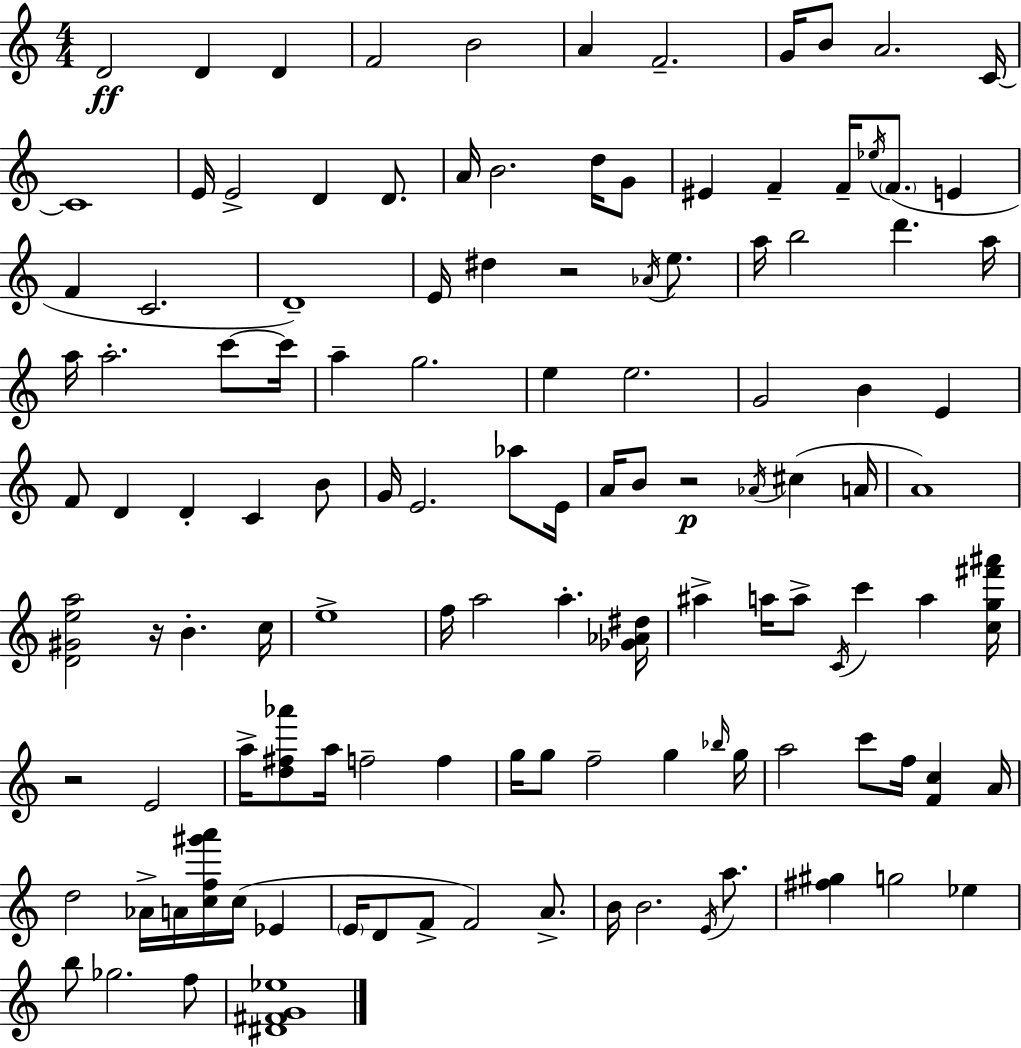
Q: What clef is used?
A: treble